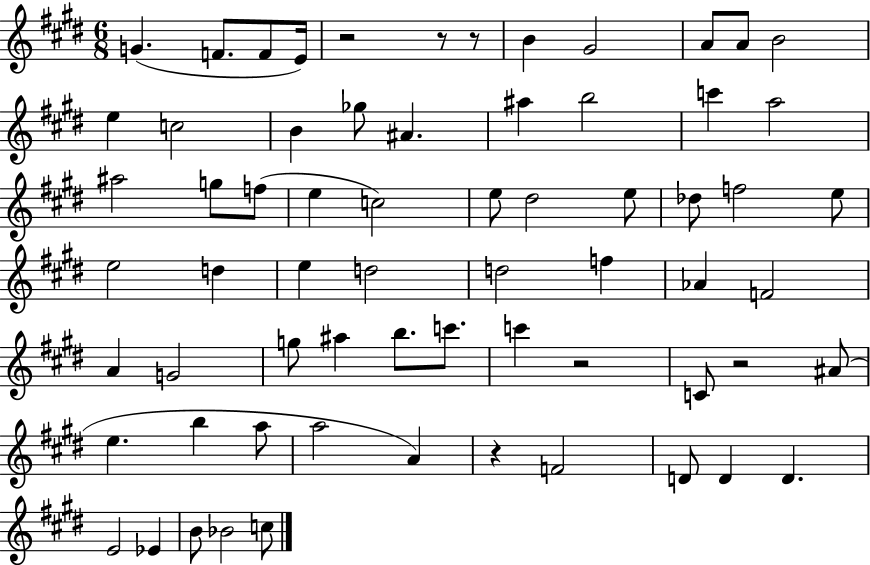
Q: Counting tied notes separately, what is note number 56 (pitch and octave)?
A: E4